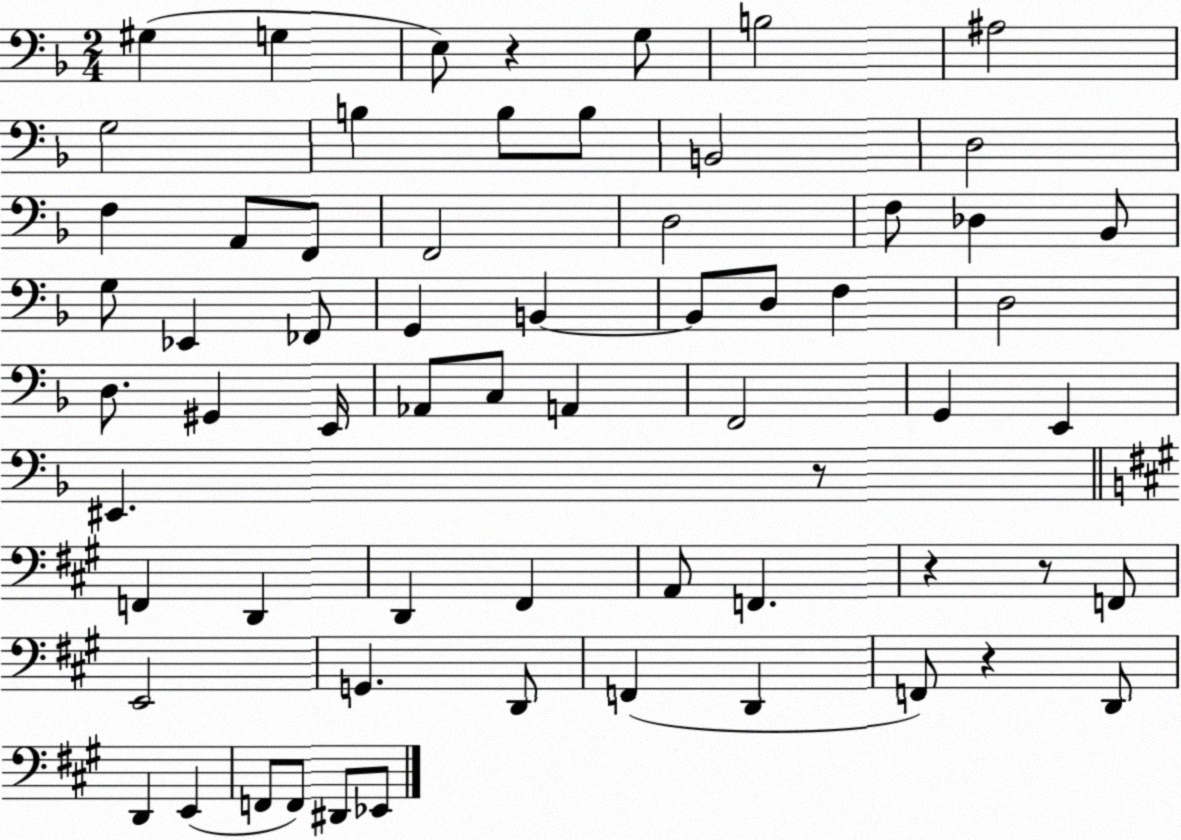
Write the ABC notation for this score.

X:1
T:
M:2/4
L:1/8
K:F clef=bass
(^G,2 =G,2 | E,) z2 G, | =B,4 | ^A,4 |
G,4 | =B,2 =B, =B, | =B,,4 | D,4 |
F,2 A,, F,, | F,,4 | D,4 | F, _D,2 B,, |
G, _E,,2 _F,, | G,,2 =B,,2- | =B,, D, F,2 | D,4 |
D,3/2 ^G,,2 E,,/2 | _A,, C, =A,,2 | F,,4 | G,,2 E,,2 |
^E,,3 z ||
K:A clef=bass
=F,,2 D,,2 | D,,2 F,,2 | A,, =F,,3 | z2 z =F,, |
E,,4 | =G,,3 D,, | (=F,,2 D,,2 | =F,,) z2 D,, |
D,,2 (E,,2 | =F,, =F,,) ^D,, _E,, |]